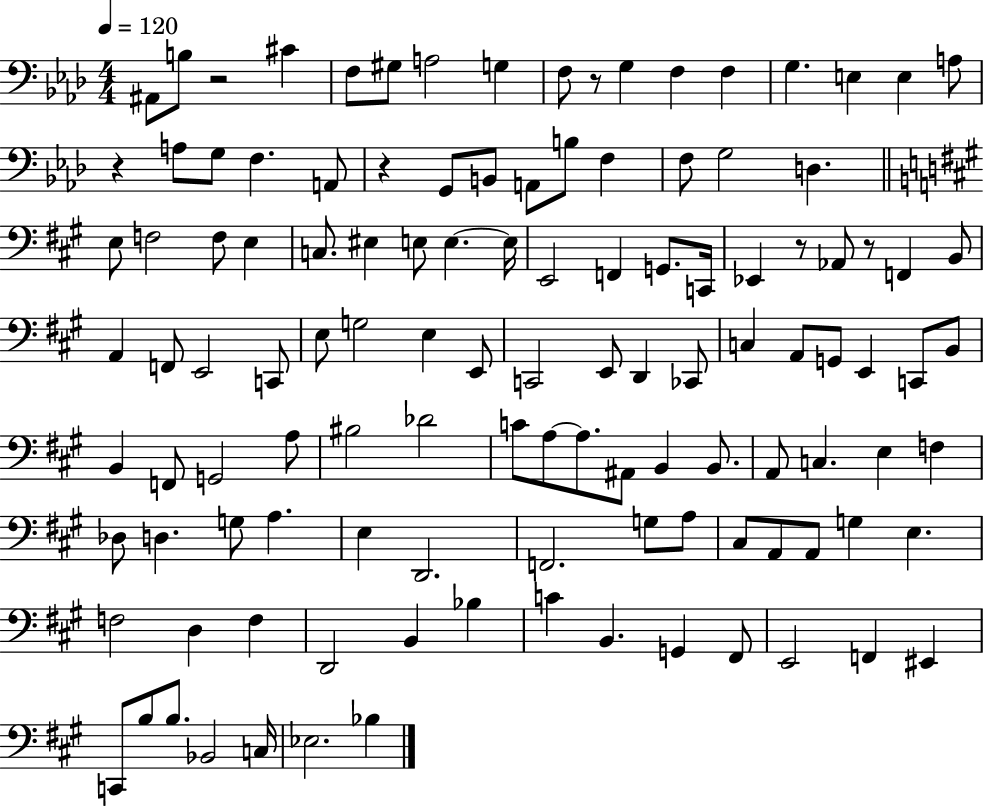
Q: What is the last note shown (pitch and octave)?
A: Bb3